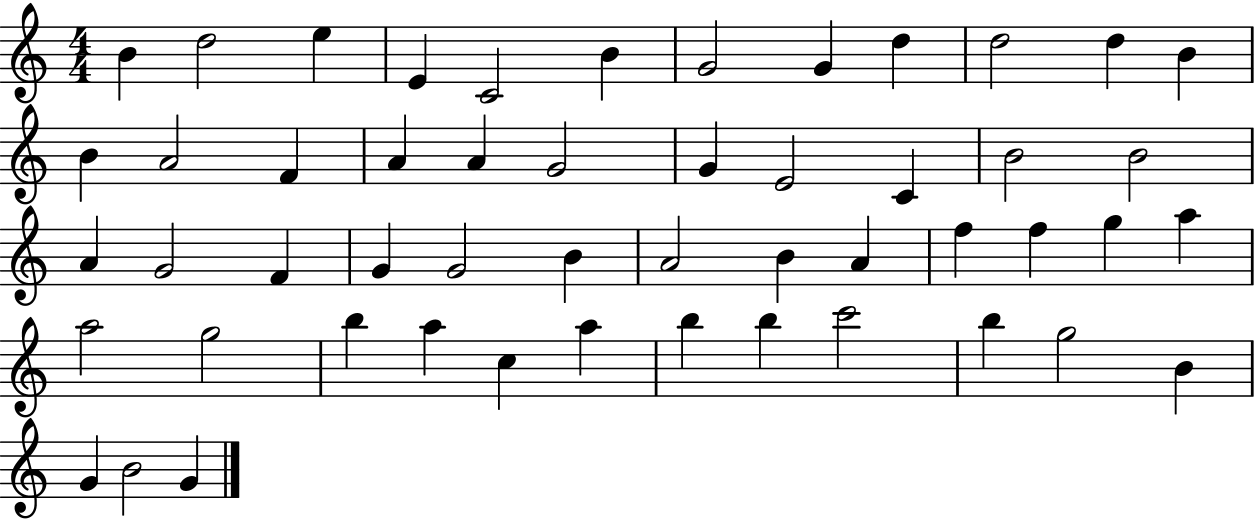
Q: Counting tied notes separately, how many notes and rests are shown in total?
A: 51